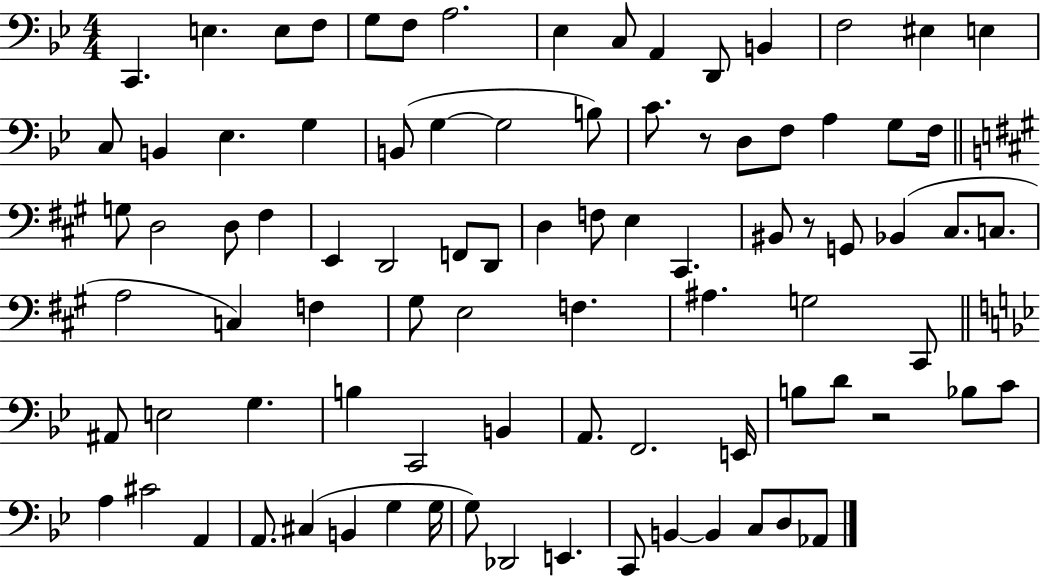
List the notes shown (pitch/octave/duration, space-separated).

C2/q. E3/q. E3/e F3/e G3/e F3/e A3/h. Eb3/q C3/e A2/q D2/e B2/q F3/h E#3/q E3/q C3/e B2/q Eb3/q. G3/q B2/e G3/q G3/h B3/e C4/e. R/e D3/e F3/e A3/q G3/e F3/s G3/e D3/h D3/e F#3/q E2/q D2/h F2/e D2/e D3/q F3/e E3/q C#2/q. B#2/e R/e G2/e Bb2/q C#3/e. C3/e. A3/h C3/q F3/q G#3/e E3/h F3/q. A#3/q. G3/h C#2/e A#2/e E3/h G3/q. B3/q C2/h B2/q A2/e. F2/h. E2/s B3/e D4/e R/h Bb3/e C4/e A3/q C#4/h A2/q A2/e. C#3/q B2/q G3/q G3/s G3/e Db2/h E2/q. C2/e B2/q B2/q C3/e D3/e Ab2/e